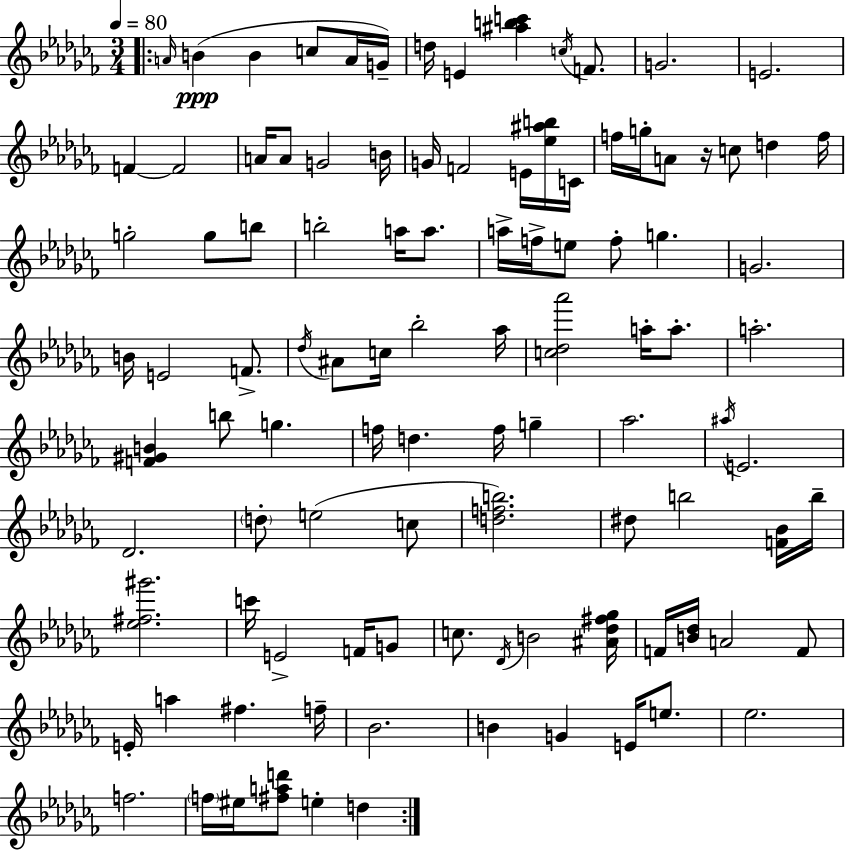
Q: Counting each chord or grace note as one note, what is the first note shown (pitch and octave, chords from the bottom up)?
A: A4